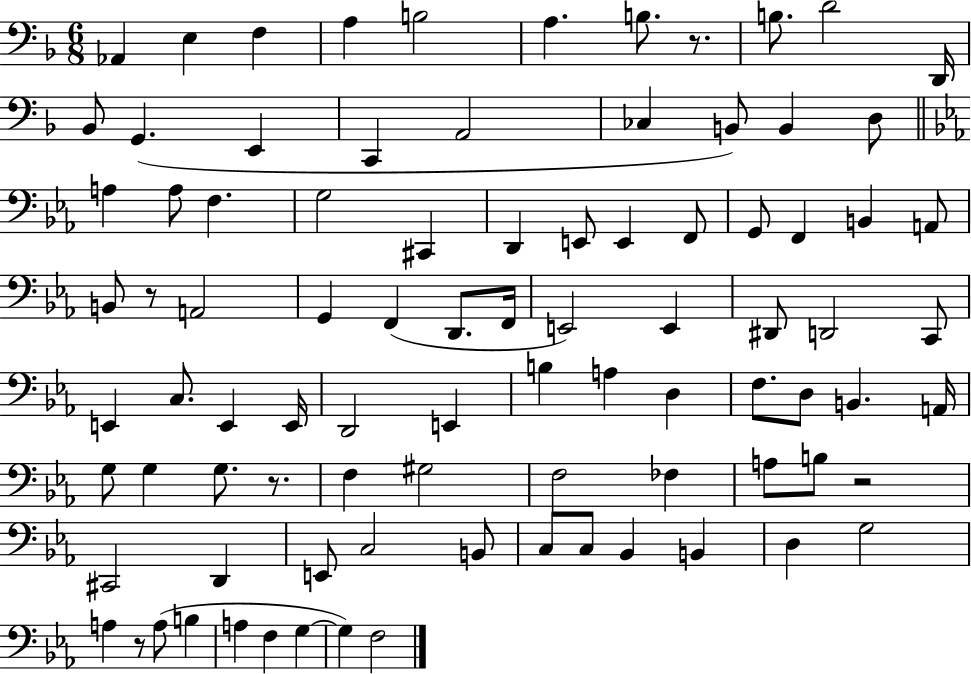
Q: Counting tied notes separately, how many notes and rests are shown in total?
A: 89